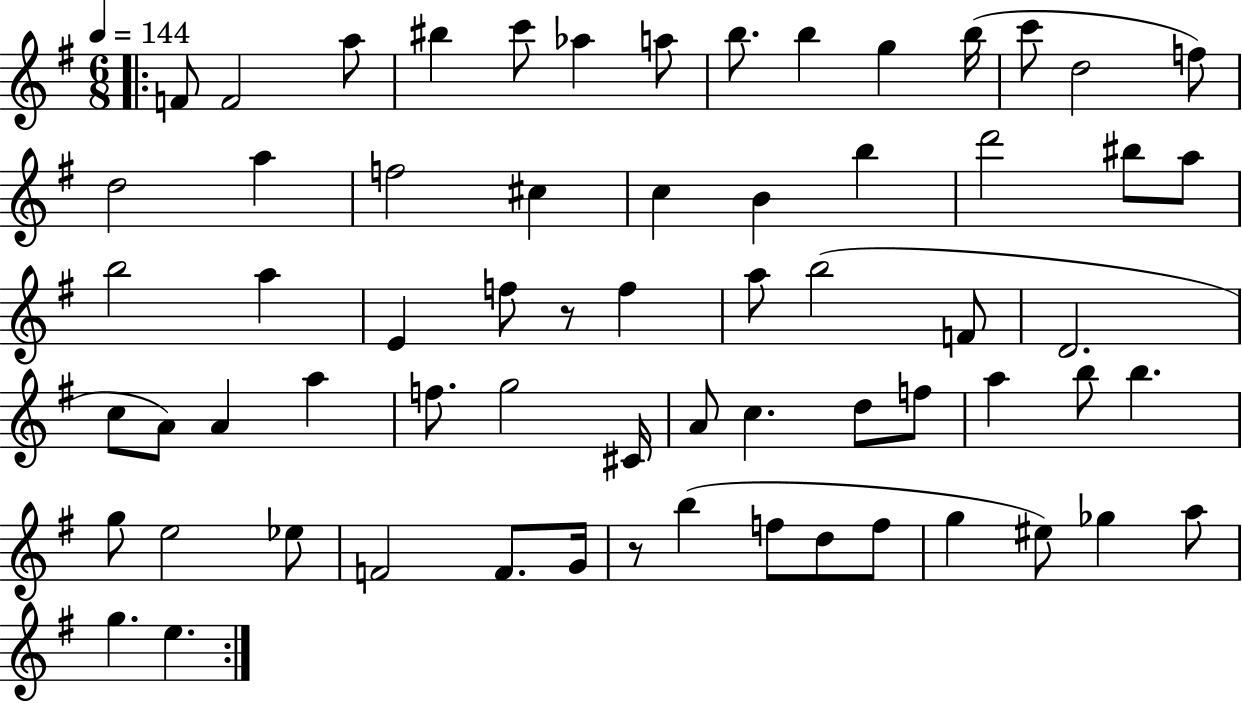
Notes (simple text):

F4/e F4/h A5/e B#5/q C6/e Ab5/q A5/e B5/e. B5/q G5/q B5/s C6/e D5/h F5/e D5/h A5/q F5/h C#5/q C5/q B4/q B5/q D6/h B#5/e A5/e B5/h A5/q E4/q F5/e R/e F5/q A5/e B5/h F4/e D4/h. C5/e A4/e A4/q A5/q F5/e. G5/h C#4/s A4/e C5/q. D5/e F5/e A5/q B5/e B5/q. G5/e E5/h Eb5/e F4/h F4/e. G4/s R/e B5/q F5/e D5/e F5/e G5/q E#5/e Gb5/q A5/e G5/q. E5/q.